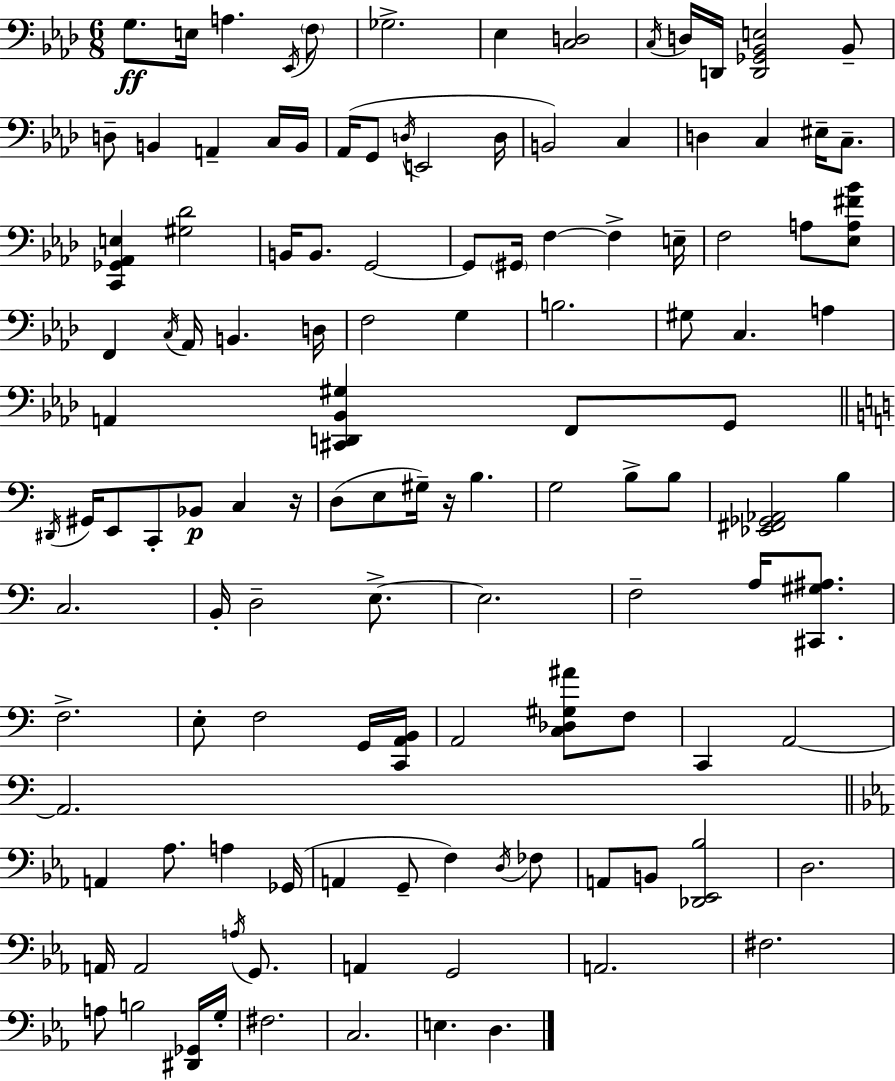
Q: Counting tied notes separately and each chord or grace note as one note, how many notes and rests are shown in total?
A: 122